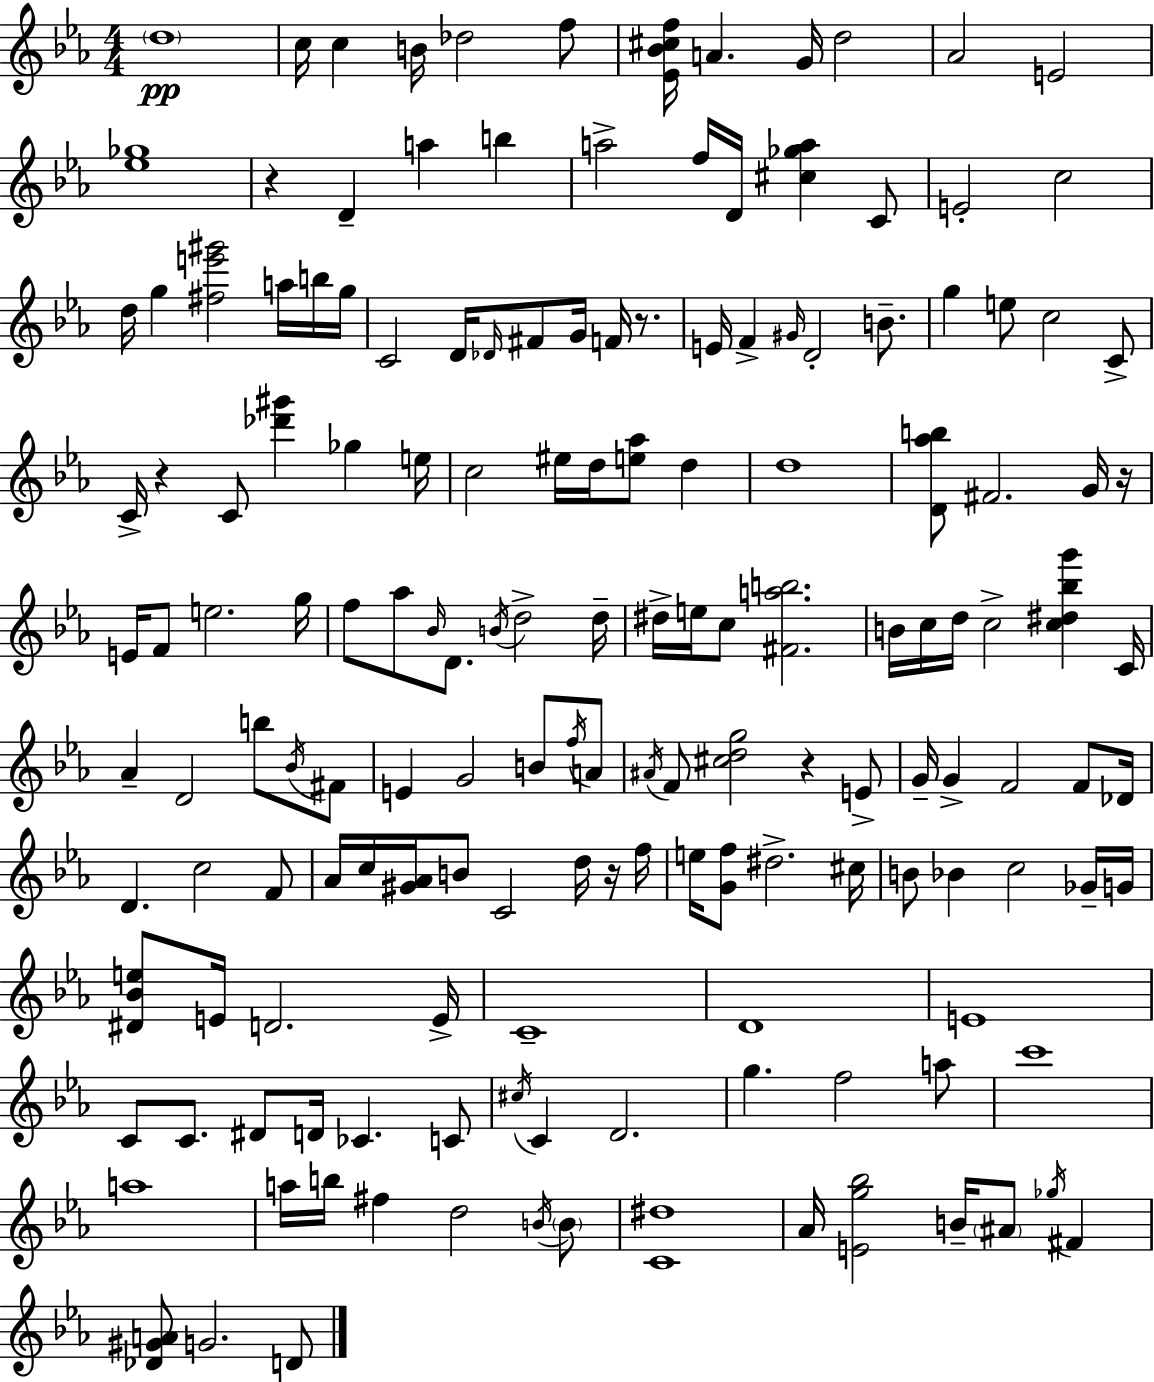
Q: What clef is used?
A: treble